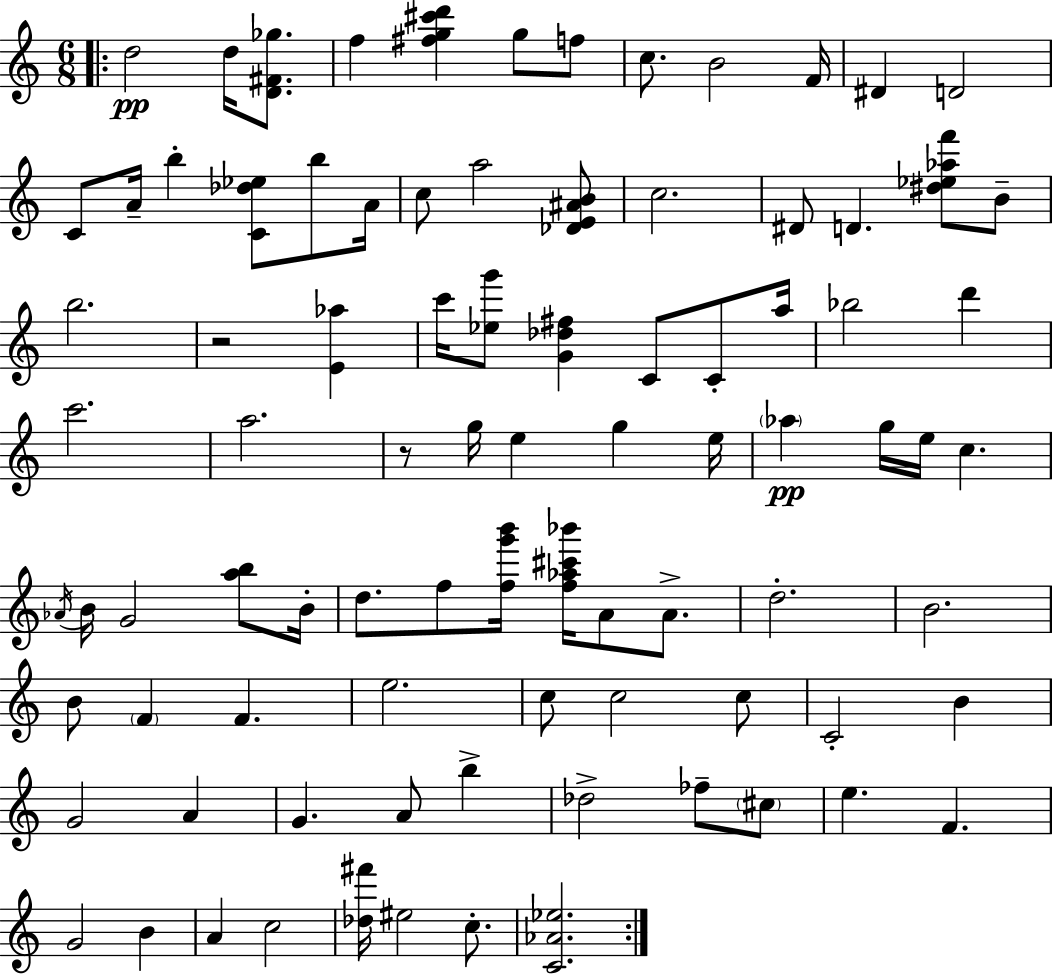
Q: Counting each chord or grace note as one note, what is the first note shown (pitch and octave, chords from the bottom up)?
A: D5